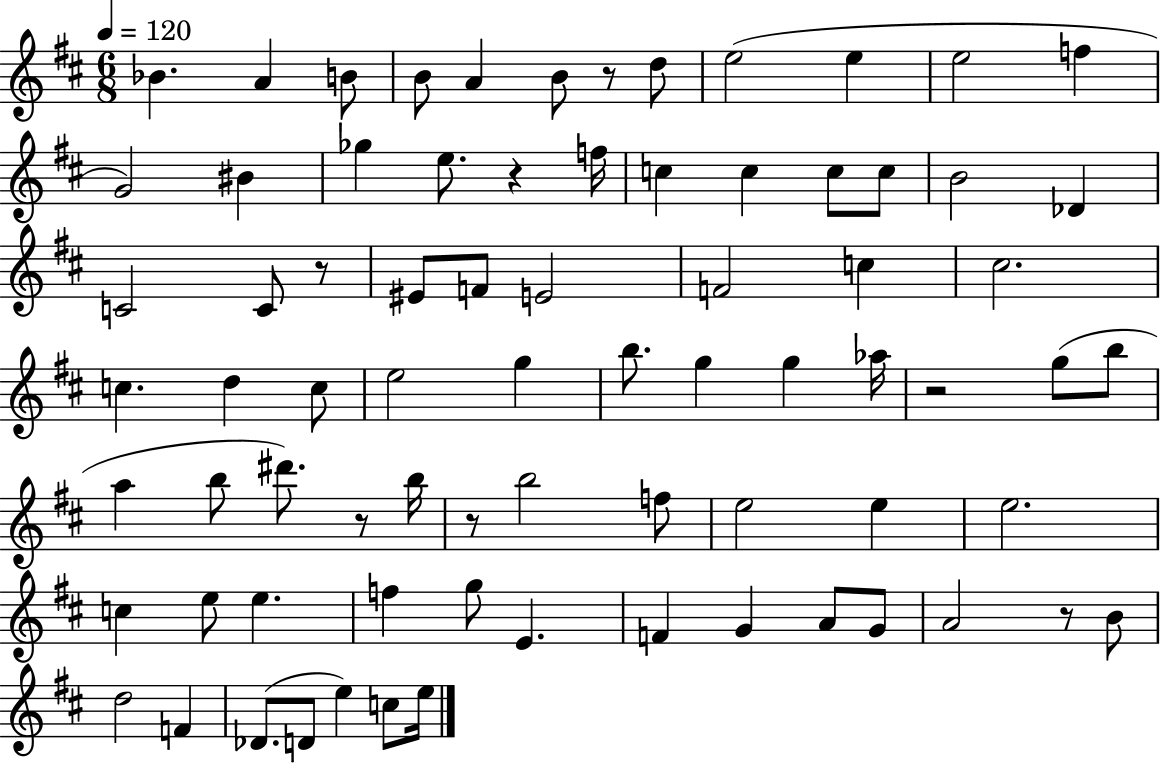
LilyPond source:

{
  \clef treble
  \numericTimeSignature
  \time 6/8
  \key d \major
  \tempo 4 = 120
  bes'4. a'4 b'8 | b'8 a'4 b'8 r8 d''8 | e''2( e''4 | e''2 f''4 | \break g'2) bis'4 | ges''4 e''8. r4 f''16 | c''4 c''4 c''8 c''8 | b'2 des'4 | \break c'2 c'8 r8 | eis'8 f'8 e'2 | f'2 c''4 | cis''2. | \break c''4. d''4 c''8 | e''2 g''4 | b''8. g''4 g''4 aes''16 | r2 g''8( b''8 | \break a''4 b''8 dis'''8.) r8 b''16 | r8 b''2 f''8 | e''2 e''4 | e''2. | \break c''4 e''8 e''4. | f''4 g''8 e'4. | f'4 g'4 a'8 g'8 | a'2 r8 b'8 | \break d''2 f'4 | des'8.( d'8 e''4) c''8 e''16 | \bar "|."
}